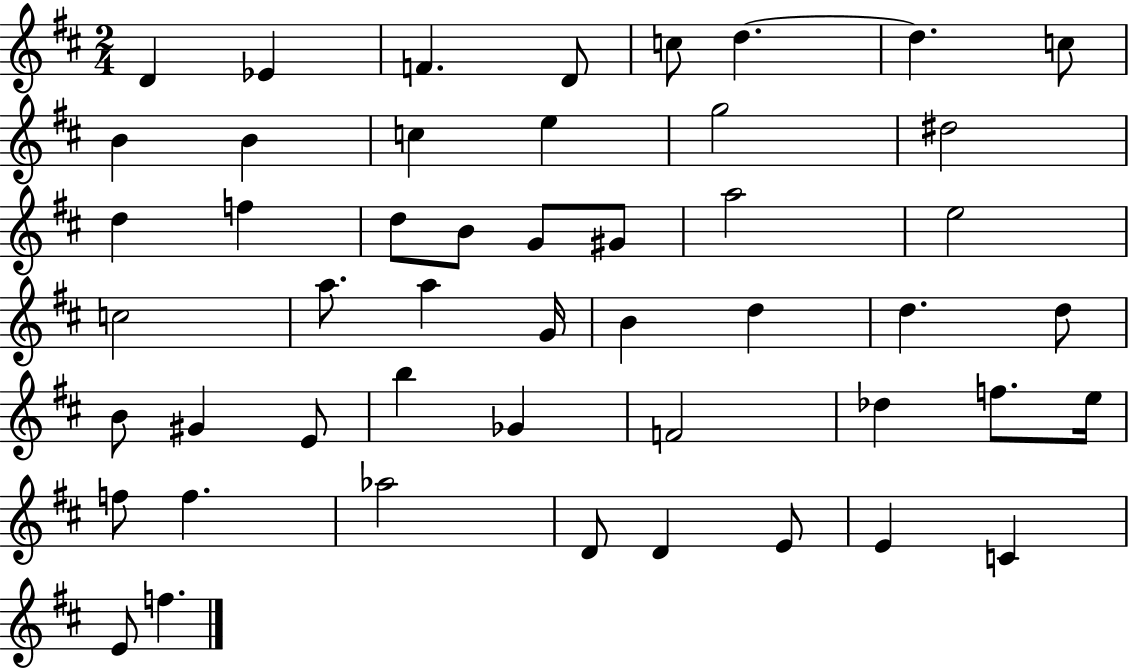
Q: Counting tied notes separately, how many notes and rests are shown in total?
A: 49